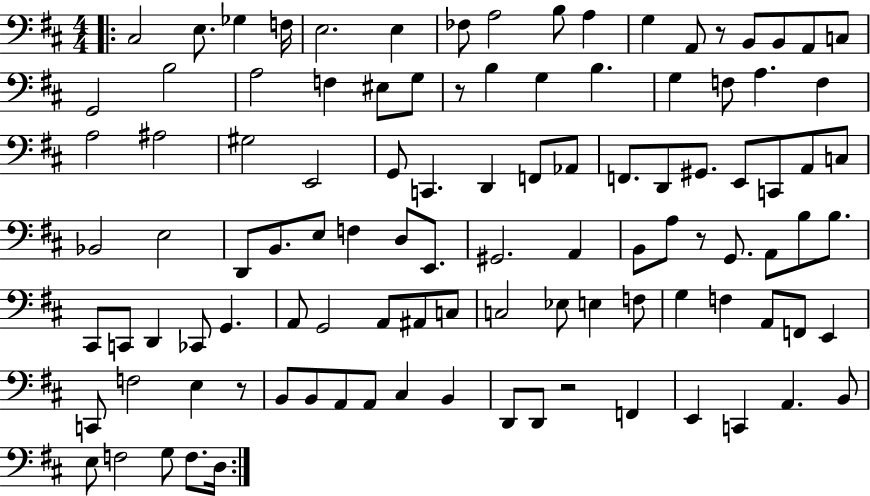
C#3/h E3/e. Gb3/q F3/s E3/h. E3/q Fb3/e A3/h B3/e A3/q G3/q A2/e R/e B2/e B2/e A2/e C3/e G2/h B3/h A3/h F3/q E#3/e G3/e R/e B3/q G3/q B3/q. G3/q F3/e A3/q. F3/q A3/h A#3/h G#3/h E2/h G2/e C2/q. D2/q F2/e Ab2/e F2/e. D2/e G#2/e. E2/e C2/e A2/e C3/e Bb2/h E3/h D2/e B2/e. E3/e F3/q D3/e E2/e. G#2/h. A2/q B2/e A3/e R/e G2/e. A2/e B3/e B3/e. C#2/e C2/e D2/q Cb2/e G2/q. A2/e G2/h A2/e A#2/e C3/e C3/h Eb3/e E3/q F3/e G3/q F3/q A2/e F2/e E2/q C2/e F3/h E3/q R/e B2/e B2/e A2/e A2/e C#3/q B2/q D2/e D2/e R/h F2/q E2/q C2/q A2/q. B2/e E3/e F3/h G3/e F3/e. D3/s